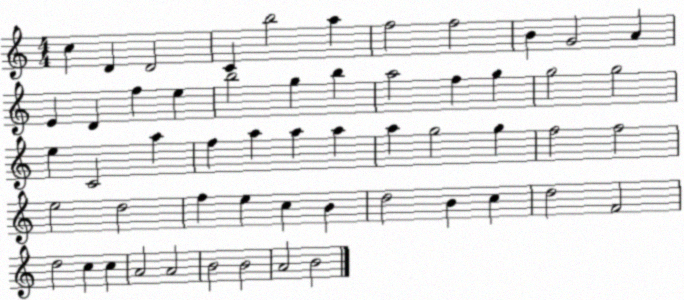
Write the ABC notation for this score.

X:1
T:
M:4/4
L:1/8
K:C
c2 D2 D4 | C2 b4 a2 | f4 f4 | B2 G4 A2 |
E2 D2 f2 e2 | b4 g2 b2 | a4 f2 g2 | g4 g4 |
e2 C4 a2 | f2 a2 a2 a2 | a2 g4 g2 | f4 f4 |
e4 d4 | f2 e2 c2 B2 | d4 B2 c2 | d4 F4 |
d4 c2 c2 | A4 A4 | B4 B4 | A4 B4 |]